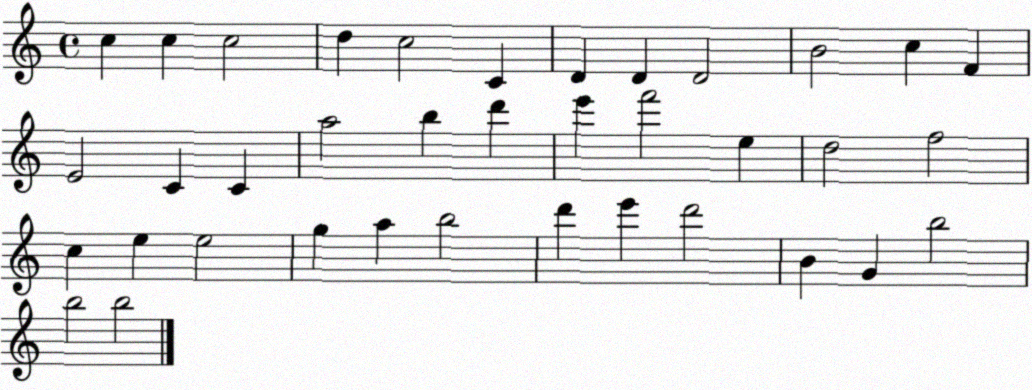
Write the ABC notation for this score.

X:1
T:
M:C
L:1/8
K:C
c2 c2 c4 | d2 c4 C2 | D2 D2 D4 | B4 c2 F2 |
E4 C2 C2 | a4 b2 d'2 | e'2 f'4 e2 | d4 f4 |
c2 e2 e4 | g2 a2 b4 | d'2 e'2 d'4 | B2 G2 b4 |
b4 b4 |]